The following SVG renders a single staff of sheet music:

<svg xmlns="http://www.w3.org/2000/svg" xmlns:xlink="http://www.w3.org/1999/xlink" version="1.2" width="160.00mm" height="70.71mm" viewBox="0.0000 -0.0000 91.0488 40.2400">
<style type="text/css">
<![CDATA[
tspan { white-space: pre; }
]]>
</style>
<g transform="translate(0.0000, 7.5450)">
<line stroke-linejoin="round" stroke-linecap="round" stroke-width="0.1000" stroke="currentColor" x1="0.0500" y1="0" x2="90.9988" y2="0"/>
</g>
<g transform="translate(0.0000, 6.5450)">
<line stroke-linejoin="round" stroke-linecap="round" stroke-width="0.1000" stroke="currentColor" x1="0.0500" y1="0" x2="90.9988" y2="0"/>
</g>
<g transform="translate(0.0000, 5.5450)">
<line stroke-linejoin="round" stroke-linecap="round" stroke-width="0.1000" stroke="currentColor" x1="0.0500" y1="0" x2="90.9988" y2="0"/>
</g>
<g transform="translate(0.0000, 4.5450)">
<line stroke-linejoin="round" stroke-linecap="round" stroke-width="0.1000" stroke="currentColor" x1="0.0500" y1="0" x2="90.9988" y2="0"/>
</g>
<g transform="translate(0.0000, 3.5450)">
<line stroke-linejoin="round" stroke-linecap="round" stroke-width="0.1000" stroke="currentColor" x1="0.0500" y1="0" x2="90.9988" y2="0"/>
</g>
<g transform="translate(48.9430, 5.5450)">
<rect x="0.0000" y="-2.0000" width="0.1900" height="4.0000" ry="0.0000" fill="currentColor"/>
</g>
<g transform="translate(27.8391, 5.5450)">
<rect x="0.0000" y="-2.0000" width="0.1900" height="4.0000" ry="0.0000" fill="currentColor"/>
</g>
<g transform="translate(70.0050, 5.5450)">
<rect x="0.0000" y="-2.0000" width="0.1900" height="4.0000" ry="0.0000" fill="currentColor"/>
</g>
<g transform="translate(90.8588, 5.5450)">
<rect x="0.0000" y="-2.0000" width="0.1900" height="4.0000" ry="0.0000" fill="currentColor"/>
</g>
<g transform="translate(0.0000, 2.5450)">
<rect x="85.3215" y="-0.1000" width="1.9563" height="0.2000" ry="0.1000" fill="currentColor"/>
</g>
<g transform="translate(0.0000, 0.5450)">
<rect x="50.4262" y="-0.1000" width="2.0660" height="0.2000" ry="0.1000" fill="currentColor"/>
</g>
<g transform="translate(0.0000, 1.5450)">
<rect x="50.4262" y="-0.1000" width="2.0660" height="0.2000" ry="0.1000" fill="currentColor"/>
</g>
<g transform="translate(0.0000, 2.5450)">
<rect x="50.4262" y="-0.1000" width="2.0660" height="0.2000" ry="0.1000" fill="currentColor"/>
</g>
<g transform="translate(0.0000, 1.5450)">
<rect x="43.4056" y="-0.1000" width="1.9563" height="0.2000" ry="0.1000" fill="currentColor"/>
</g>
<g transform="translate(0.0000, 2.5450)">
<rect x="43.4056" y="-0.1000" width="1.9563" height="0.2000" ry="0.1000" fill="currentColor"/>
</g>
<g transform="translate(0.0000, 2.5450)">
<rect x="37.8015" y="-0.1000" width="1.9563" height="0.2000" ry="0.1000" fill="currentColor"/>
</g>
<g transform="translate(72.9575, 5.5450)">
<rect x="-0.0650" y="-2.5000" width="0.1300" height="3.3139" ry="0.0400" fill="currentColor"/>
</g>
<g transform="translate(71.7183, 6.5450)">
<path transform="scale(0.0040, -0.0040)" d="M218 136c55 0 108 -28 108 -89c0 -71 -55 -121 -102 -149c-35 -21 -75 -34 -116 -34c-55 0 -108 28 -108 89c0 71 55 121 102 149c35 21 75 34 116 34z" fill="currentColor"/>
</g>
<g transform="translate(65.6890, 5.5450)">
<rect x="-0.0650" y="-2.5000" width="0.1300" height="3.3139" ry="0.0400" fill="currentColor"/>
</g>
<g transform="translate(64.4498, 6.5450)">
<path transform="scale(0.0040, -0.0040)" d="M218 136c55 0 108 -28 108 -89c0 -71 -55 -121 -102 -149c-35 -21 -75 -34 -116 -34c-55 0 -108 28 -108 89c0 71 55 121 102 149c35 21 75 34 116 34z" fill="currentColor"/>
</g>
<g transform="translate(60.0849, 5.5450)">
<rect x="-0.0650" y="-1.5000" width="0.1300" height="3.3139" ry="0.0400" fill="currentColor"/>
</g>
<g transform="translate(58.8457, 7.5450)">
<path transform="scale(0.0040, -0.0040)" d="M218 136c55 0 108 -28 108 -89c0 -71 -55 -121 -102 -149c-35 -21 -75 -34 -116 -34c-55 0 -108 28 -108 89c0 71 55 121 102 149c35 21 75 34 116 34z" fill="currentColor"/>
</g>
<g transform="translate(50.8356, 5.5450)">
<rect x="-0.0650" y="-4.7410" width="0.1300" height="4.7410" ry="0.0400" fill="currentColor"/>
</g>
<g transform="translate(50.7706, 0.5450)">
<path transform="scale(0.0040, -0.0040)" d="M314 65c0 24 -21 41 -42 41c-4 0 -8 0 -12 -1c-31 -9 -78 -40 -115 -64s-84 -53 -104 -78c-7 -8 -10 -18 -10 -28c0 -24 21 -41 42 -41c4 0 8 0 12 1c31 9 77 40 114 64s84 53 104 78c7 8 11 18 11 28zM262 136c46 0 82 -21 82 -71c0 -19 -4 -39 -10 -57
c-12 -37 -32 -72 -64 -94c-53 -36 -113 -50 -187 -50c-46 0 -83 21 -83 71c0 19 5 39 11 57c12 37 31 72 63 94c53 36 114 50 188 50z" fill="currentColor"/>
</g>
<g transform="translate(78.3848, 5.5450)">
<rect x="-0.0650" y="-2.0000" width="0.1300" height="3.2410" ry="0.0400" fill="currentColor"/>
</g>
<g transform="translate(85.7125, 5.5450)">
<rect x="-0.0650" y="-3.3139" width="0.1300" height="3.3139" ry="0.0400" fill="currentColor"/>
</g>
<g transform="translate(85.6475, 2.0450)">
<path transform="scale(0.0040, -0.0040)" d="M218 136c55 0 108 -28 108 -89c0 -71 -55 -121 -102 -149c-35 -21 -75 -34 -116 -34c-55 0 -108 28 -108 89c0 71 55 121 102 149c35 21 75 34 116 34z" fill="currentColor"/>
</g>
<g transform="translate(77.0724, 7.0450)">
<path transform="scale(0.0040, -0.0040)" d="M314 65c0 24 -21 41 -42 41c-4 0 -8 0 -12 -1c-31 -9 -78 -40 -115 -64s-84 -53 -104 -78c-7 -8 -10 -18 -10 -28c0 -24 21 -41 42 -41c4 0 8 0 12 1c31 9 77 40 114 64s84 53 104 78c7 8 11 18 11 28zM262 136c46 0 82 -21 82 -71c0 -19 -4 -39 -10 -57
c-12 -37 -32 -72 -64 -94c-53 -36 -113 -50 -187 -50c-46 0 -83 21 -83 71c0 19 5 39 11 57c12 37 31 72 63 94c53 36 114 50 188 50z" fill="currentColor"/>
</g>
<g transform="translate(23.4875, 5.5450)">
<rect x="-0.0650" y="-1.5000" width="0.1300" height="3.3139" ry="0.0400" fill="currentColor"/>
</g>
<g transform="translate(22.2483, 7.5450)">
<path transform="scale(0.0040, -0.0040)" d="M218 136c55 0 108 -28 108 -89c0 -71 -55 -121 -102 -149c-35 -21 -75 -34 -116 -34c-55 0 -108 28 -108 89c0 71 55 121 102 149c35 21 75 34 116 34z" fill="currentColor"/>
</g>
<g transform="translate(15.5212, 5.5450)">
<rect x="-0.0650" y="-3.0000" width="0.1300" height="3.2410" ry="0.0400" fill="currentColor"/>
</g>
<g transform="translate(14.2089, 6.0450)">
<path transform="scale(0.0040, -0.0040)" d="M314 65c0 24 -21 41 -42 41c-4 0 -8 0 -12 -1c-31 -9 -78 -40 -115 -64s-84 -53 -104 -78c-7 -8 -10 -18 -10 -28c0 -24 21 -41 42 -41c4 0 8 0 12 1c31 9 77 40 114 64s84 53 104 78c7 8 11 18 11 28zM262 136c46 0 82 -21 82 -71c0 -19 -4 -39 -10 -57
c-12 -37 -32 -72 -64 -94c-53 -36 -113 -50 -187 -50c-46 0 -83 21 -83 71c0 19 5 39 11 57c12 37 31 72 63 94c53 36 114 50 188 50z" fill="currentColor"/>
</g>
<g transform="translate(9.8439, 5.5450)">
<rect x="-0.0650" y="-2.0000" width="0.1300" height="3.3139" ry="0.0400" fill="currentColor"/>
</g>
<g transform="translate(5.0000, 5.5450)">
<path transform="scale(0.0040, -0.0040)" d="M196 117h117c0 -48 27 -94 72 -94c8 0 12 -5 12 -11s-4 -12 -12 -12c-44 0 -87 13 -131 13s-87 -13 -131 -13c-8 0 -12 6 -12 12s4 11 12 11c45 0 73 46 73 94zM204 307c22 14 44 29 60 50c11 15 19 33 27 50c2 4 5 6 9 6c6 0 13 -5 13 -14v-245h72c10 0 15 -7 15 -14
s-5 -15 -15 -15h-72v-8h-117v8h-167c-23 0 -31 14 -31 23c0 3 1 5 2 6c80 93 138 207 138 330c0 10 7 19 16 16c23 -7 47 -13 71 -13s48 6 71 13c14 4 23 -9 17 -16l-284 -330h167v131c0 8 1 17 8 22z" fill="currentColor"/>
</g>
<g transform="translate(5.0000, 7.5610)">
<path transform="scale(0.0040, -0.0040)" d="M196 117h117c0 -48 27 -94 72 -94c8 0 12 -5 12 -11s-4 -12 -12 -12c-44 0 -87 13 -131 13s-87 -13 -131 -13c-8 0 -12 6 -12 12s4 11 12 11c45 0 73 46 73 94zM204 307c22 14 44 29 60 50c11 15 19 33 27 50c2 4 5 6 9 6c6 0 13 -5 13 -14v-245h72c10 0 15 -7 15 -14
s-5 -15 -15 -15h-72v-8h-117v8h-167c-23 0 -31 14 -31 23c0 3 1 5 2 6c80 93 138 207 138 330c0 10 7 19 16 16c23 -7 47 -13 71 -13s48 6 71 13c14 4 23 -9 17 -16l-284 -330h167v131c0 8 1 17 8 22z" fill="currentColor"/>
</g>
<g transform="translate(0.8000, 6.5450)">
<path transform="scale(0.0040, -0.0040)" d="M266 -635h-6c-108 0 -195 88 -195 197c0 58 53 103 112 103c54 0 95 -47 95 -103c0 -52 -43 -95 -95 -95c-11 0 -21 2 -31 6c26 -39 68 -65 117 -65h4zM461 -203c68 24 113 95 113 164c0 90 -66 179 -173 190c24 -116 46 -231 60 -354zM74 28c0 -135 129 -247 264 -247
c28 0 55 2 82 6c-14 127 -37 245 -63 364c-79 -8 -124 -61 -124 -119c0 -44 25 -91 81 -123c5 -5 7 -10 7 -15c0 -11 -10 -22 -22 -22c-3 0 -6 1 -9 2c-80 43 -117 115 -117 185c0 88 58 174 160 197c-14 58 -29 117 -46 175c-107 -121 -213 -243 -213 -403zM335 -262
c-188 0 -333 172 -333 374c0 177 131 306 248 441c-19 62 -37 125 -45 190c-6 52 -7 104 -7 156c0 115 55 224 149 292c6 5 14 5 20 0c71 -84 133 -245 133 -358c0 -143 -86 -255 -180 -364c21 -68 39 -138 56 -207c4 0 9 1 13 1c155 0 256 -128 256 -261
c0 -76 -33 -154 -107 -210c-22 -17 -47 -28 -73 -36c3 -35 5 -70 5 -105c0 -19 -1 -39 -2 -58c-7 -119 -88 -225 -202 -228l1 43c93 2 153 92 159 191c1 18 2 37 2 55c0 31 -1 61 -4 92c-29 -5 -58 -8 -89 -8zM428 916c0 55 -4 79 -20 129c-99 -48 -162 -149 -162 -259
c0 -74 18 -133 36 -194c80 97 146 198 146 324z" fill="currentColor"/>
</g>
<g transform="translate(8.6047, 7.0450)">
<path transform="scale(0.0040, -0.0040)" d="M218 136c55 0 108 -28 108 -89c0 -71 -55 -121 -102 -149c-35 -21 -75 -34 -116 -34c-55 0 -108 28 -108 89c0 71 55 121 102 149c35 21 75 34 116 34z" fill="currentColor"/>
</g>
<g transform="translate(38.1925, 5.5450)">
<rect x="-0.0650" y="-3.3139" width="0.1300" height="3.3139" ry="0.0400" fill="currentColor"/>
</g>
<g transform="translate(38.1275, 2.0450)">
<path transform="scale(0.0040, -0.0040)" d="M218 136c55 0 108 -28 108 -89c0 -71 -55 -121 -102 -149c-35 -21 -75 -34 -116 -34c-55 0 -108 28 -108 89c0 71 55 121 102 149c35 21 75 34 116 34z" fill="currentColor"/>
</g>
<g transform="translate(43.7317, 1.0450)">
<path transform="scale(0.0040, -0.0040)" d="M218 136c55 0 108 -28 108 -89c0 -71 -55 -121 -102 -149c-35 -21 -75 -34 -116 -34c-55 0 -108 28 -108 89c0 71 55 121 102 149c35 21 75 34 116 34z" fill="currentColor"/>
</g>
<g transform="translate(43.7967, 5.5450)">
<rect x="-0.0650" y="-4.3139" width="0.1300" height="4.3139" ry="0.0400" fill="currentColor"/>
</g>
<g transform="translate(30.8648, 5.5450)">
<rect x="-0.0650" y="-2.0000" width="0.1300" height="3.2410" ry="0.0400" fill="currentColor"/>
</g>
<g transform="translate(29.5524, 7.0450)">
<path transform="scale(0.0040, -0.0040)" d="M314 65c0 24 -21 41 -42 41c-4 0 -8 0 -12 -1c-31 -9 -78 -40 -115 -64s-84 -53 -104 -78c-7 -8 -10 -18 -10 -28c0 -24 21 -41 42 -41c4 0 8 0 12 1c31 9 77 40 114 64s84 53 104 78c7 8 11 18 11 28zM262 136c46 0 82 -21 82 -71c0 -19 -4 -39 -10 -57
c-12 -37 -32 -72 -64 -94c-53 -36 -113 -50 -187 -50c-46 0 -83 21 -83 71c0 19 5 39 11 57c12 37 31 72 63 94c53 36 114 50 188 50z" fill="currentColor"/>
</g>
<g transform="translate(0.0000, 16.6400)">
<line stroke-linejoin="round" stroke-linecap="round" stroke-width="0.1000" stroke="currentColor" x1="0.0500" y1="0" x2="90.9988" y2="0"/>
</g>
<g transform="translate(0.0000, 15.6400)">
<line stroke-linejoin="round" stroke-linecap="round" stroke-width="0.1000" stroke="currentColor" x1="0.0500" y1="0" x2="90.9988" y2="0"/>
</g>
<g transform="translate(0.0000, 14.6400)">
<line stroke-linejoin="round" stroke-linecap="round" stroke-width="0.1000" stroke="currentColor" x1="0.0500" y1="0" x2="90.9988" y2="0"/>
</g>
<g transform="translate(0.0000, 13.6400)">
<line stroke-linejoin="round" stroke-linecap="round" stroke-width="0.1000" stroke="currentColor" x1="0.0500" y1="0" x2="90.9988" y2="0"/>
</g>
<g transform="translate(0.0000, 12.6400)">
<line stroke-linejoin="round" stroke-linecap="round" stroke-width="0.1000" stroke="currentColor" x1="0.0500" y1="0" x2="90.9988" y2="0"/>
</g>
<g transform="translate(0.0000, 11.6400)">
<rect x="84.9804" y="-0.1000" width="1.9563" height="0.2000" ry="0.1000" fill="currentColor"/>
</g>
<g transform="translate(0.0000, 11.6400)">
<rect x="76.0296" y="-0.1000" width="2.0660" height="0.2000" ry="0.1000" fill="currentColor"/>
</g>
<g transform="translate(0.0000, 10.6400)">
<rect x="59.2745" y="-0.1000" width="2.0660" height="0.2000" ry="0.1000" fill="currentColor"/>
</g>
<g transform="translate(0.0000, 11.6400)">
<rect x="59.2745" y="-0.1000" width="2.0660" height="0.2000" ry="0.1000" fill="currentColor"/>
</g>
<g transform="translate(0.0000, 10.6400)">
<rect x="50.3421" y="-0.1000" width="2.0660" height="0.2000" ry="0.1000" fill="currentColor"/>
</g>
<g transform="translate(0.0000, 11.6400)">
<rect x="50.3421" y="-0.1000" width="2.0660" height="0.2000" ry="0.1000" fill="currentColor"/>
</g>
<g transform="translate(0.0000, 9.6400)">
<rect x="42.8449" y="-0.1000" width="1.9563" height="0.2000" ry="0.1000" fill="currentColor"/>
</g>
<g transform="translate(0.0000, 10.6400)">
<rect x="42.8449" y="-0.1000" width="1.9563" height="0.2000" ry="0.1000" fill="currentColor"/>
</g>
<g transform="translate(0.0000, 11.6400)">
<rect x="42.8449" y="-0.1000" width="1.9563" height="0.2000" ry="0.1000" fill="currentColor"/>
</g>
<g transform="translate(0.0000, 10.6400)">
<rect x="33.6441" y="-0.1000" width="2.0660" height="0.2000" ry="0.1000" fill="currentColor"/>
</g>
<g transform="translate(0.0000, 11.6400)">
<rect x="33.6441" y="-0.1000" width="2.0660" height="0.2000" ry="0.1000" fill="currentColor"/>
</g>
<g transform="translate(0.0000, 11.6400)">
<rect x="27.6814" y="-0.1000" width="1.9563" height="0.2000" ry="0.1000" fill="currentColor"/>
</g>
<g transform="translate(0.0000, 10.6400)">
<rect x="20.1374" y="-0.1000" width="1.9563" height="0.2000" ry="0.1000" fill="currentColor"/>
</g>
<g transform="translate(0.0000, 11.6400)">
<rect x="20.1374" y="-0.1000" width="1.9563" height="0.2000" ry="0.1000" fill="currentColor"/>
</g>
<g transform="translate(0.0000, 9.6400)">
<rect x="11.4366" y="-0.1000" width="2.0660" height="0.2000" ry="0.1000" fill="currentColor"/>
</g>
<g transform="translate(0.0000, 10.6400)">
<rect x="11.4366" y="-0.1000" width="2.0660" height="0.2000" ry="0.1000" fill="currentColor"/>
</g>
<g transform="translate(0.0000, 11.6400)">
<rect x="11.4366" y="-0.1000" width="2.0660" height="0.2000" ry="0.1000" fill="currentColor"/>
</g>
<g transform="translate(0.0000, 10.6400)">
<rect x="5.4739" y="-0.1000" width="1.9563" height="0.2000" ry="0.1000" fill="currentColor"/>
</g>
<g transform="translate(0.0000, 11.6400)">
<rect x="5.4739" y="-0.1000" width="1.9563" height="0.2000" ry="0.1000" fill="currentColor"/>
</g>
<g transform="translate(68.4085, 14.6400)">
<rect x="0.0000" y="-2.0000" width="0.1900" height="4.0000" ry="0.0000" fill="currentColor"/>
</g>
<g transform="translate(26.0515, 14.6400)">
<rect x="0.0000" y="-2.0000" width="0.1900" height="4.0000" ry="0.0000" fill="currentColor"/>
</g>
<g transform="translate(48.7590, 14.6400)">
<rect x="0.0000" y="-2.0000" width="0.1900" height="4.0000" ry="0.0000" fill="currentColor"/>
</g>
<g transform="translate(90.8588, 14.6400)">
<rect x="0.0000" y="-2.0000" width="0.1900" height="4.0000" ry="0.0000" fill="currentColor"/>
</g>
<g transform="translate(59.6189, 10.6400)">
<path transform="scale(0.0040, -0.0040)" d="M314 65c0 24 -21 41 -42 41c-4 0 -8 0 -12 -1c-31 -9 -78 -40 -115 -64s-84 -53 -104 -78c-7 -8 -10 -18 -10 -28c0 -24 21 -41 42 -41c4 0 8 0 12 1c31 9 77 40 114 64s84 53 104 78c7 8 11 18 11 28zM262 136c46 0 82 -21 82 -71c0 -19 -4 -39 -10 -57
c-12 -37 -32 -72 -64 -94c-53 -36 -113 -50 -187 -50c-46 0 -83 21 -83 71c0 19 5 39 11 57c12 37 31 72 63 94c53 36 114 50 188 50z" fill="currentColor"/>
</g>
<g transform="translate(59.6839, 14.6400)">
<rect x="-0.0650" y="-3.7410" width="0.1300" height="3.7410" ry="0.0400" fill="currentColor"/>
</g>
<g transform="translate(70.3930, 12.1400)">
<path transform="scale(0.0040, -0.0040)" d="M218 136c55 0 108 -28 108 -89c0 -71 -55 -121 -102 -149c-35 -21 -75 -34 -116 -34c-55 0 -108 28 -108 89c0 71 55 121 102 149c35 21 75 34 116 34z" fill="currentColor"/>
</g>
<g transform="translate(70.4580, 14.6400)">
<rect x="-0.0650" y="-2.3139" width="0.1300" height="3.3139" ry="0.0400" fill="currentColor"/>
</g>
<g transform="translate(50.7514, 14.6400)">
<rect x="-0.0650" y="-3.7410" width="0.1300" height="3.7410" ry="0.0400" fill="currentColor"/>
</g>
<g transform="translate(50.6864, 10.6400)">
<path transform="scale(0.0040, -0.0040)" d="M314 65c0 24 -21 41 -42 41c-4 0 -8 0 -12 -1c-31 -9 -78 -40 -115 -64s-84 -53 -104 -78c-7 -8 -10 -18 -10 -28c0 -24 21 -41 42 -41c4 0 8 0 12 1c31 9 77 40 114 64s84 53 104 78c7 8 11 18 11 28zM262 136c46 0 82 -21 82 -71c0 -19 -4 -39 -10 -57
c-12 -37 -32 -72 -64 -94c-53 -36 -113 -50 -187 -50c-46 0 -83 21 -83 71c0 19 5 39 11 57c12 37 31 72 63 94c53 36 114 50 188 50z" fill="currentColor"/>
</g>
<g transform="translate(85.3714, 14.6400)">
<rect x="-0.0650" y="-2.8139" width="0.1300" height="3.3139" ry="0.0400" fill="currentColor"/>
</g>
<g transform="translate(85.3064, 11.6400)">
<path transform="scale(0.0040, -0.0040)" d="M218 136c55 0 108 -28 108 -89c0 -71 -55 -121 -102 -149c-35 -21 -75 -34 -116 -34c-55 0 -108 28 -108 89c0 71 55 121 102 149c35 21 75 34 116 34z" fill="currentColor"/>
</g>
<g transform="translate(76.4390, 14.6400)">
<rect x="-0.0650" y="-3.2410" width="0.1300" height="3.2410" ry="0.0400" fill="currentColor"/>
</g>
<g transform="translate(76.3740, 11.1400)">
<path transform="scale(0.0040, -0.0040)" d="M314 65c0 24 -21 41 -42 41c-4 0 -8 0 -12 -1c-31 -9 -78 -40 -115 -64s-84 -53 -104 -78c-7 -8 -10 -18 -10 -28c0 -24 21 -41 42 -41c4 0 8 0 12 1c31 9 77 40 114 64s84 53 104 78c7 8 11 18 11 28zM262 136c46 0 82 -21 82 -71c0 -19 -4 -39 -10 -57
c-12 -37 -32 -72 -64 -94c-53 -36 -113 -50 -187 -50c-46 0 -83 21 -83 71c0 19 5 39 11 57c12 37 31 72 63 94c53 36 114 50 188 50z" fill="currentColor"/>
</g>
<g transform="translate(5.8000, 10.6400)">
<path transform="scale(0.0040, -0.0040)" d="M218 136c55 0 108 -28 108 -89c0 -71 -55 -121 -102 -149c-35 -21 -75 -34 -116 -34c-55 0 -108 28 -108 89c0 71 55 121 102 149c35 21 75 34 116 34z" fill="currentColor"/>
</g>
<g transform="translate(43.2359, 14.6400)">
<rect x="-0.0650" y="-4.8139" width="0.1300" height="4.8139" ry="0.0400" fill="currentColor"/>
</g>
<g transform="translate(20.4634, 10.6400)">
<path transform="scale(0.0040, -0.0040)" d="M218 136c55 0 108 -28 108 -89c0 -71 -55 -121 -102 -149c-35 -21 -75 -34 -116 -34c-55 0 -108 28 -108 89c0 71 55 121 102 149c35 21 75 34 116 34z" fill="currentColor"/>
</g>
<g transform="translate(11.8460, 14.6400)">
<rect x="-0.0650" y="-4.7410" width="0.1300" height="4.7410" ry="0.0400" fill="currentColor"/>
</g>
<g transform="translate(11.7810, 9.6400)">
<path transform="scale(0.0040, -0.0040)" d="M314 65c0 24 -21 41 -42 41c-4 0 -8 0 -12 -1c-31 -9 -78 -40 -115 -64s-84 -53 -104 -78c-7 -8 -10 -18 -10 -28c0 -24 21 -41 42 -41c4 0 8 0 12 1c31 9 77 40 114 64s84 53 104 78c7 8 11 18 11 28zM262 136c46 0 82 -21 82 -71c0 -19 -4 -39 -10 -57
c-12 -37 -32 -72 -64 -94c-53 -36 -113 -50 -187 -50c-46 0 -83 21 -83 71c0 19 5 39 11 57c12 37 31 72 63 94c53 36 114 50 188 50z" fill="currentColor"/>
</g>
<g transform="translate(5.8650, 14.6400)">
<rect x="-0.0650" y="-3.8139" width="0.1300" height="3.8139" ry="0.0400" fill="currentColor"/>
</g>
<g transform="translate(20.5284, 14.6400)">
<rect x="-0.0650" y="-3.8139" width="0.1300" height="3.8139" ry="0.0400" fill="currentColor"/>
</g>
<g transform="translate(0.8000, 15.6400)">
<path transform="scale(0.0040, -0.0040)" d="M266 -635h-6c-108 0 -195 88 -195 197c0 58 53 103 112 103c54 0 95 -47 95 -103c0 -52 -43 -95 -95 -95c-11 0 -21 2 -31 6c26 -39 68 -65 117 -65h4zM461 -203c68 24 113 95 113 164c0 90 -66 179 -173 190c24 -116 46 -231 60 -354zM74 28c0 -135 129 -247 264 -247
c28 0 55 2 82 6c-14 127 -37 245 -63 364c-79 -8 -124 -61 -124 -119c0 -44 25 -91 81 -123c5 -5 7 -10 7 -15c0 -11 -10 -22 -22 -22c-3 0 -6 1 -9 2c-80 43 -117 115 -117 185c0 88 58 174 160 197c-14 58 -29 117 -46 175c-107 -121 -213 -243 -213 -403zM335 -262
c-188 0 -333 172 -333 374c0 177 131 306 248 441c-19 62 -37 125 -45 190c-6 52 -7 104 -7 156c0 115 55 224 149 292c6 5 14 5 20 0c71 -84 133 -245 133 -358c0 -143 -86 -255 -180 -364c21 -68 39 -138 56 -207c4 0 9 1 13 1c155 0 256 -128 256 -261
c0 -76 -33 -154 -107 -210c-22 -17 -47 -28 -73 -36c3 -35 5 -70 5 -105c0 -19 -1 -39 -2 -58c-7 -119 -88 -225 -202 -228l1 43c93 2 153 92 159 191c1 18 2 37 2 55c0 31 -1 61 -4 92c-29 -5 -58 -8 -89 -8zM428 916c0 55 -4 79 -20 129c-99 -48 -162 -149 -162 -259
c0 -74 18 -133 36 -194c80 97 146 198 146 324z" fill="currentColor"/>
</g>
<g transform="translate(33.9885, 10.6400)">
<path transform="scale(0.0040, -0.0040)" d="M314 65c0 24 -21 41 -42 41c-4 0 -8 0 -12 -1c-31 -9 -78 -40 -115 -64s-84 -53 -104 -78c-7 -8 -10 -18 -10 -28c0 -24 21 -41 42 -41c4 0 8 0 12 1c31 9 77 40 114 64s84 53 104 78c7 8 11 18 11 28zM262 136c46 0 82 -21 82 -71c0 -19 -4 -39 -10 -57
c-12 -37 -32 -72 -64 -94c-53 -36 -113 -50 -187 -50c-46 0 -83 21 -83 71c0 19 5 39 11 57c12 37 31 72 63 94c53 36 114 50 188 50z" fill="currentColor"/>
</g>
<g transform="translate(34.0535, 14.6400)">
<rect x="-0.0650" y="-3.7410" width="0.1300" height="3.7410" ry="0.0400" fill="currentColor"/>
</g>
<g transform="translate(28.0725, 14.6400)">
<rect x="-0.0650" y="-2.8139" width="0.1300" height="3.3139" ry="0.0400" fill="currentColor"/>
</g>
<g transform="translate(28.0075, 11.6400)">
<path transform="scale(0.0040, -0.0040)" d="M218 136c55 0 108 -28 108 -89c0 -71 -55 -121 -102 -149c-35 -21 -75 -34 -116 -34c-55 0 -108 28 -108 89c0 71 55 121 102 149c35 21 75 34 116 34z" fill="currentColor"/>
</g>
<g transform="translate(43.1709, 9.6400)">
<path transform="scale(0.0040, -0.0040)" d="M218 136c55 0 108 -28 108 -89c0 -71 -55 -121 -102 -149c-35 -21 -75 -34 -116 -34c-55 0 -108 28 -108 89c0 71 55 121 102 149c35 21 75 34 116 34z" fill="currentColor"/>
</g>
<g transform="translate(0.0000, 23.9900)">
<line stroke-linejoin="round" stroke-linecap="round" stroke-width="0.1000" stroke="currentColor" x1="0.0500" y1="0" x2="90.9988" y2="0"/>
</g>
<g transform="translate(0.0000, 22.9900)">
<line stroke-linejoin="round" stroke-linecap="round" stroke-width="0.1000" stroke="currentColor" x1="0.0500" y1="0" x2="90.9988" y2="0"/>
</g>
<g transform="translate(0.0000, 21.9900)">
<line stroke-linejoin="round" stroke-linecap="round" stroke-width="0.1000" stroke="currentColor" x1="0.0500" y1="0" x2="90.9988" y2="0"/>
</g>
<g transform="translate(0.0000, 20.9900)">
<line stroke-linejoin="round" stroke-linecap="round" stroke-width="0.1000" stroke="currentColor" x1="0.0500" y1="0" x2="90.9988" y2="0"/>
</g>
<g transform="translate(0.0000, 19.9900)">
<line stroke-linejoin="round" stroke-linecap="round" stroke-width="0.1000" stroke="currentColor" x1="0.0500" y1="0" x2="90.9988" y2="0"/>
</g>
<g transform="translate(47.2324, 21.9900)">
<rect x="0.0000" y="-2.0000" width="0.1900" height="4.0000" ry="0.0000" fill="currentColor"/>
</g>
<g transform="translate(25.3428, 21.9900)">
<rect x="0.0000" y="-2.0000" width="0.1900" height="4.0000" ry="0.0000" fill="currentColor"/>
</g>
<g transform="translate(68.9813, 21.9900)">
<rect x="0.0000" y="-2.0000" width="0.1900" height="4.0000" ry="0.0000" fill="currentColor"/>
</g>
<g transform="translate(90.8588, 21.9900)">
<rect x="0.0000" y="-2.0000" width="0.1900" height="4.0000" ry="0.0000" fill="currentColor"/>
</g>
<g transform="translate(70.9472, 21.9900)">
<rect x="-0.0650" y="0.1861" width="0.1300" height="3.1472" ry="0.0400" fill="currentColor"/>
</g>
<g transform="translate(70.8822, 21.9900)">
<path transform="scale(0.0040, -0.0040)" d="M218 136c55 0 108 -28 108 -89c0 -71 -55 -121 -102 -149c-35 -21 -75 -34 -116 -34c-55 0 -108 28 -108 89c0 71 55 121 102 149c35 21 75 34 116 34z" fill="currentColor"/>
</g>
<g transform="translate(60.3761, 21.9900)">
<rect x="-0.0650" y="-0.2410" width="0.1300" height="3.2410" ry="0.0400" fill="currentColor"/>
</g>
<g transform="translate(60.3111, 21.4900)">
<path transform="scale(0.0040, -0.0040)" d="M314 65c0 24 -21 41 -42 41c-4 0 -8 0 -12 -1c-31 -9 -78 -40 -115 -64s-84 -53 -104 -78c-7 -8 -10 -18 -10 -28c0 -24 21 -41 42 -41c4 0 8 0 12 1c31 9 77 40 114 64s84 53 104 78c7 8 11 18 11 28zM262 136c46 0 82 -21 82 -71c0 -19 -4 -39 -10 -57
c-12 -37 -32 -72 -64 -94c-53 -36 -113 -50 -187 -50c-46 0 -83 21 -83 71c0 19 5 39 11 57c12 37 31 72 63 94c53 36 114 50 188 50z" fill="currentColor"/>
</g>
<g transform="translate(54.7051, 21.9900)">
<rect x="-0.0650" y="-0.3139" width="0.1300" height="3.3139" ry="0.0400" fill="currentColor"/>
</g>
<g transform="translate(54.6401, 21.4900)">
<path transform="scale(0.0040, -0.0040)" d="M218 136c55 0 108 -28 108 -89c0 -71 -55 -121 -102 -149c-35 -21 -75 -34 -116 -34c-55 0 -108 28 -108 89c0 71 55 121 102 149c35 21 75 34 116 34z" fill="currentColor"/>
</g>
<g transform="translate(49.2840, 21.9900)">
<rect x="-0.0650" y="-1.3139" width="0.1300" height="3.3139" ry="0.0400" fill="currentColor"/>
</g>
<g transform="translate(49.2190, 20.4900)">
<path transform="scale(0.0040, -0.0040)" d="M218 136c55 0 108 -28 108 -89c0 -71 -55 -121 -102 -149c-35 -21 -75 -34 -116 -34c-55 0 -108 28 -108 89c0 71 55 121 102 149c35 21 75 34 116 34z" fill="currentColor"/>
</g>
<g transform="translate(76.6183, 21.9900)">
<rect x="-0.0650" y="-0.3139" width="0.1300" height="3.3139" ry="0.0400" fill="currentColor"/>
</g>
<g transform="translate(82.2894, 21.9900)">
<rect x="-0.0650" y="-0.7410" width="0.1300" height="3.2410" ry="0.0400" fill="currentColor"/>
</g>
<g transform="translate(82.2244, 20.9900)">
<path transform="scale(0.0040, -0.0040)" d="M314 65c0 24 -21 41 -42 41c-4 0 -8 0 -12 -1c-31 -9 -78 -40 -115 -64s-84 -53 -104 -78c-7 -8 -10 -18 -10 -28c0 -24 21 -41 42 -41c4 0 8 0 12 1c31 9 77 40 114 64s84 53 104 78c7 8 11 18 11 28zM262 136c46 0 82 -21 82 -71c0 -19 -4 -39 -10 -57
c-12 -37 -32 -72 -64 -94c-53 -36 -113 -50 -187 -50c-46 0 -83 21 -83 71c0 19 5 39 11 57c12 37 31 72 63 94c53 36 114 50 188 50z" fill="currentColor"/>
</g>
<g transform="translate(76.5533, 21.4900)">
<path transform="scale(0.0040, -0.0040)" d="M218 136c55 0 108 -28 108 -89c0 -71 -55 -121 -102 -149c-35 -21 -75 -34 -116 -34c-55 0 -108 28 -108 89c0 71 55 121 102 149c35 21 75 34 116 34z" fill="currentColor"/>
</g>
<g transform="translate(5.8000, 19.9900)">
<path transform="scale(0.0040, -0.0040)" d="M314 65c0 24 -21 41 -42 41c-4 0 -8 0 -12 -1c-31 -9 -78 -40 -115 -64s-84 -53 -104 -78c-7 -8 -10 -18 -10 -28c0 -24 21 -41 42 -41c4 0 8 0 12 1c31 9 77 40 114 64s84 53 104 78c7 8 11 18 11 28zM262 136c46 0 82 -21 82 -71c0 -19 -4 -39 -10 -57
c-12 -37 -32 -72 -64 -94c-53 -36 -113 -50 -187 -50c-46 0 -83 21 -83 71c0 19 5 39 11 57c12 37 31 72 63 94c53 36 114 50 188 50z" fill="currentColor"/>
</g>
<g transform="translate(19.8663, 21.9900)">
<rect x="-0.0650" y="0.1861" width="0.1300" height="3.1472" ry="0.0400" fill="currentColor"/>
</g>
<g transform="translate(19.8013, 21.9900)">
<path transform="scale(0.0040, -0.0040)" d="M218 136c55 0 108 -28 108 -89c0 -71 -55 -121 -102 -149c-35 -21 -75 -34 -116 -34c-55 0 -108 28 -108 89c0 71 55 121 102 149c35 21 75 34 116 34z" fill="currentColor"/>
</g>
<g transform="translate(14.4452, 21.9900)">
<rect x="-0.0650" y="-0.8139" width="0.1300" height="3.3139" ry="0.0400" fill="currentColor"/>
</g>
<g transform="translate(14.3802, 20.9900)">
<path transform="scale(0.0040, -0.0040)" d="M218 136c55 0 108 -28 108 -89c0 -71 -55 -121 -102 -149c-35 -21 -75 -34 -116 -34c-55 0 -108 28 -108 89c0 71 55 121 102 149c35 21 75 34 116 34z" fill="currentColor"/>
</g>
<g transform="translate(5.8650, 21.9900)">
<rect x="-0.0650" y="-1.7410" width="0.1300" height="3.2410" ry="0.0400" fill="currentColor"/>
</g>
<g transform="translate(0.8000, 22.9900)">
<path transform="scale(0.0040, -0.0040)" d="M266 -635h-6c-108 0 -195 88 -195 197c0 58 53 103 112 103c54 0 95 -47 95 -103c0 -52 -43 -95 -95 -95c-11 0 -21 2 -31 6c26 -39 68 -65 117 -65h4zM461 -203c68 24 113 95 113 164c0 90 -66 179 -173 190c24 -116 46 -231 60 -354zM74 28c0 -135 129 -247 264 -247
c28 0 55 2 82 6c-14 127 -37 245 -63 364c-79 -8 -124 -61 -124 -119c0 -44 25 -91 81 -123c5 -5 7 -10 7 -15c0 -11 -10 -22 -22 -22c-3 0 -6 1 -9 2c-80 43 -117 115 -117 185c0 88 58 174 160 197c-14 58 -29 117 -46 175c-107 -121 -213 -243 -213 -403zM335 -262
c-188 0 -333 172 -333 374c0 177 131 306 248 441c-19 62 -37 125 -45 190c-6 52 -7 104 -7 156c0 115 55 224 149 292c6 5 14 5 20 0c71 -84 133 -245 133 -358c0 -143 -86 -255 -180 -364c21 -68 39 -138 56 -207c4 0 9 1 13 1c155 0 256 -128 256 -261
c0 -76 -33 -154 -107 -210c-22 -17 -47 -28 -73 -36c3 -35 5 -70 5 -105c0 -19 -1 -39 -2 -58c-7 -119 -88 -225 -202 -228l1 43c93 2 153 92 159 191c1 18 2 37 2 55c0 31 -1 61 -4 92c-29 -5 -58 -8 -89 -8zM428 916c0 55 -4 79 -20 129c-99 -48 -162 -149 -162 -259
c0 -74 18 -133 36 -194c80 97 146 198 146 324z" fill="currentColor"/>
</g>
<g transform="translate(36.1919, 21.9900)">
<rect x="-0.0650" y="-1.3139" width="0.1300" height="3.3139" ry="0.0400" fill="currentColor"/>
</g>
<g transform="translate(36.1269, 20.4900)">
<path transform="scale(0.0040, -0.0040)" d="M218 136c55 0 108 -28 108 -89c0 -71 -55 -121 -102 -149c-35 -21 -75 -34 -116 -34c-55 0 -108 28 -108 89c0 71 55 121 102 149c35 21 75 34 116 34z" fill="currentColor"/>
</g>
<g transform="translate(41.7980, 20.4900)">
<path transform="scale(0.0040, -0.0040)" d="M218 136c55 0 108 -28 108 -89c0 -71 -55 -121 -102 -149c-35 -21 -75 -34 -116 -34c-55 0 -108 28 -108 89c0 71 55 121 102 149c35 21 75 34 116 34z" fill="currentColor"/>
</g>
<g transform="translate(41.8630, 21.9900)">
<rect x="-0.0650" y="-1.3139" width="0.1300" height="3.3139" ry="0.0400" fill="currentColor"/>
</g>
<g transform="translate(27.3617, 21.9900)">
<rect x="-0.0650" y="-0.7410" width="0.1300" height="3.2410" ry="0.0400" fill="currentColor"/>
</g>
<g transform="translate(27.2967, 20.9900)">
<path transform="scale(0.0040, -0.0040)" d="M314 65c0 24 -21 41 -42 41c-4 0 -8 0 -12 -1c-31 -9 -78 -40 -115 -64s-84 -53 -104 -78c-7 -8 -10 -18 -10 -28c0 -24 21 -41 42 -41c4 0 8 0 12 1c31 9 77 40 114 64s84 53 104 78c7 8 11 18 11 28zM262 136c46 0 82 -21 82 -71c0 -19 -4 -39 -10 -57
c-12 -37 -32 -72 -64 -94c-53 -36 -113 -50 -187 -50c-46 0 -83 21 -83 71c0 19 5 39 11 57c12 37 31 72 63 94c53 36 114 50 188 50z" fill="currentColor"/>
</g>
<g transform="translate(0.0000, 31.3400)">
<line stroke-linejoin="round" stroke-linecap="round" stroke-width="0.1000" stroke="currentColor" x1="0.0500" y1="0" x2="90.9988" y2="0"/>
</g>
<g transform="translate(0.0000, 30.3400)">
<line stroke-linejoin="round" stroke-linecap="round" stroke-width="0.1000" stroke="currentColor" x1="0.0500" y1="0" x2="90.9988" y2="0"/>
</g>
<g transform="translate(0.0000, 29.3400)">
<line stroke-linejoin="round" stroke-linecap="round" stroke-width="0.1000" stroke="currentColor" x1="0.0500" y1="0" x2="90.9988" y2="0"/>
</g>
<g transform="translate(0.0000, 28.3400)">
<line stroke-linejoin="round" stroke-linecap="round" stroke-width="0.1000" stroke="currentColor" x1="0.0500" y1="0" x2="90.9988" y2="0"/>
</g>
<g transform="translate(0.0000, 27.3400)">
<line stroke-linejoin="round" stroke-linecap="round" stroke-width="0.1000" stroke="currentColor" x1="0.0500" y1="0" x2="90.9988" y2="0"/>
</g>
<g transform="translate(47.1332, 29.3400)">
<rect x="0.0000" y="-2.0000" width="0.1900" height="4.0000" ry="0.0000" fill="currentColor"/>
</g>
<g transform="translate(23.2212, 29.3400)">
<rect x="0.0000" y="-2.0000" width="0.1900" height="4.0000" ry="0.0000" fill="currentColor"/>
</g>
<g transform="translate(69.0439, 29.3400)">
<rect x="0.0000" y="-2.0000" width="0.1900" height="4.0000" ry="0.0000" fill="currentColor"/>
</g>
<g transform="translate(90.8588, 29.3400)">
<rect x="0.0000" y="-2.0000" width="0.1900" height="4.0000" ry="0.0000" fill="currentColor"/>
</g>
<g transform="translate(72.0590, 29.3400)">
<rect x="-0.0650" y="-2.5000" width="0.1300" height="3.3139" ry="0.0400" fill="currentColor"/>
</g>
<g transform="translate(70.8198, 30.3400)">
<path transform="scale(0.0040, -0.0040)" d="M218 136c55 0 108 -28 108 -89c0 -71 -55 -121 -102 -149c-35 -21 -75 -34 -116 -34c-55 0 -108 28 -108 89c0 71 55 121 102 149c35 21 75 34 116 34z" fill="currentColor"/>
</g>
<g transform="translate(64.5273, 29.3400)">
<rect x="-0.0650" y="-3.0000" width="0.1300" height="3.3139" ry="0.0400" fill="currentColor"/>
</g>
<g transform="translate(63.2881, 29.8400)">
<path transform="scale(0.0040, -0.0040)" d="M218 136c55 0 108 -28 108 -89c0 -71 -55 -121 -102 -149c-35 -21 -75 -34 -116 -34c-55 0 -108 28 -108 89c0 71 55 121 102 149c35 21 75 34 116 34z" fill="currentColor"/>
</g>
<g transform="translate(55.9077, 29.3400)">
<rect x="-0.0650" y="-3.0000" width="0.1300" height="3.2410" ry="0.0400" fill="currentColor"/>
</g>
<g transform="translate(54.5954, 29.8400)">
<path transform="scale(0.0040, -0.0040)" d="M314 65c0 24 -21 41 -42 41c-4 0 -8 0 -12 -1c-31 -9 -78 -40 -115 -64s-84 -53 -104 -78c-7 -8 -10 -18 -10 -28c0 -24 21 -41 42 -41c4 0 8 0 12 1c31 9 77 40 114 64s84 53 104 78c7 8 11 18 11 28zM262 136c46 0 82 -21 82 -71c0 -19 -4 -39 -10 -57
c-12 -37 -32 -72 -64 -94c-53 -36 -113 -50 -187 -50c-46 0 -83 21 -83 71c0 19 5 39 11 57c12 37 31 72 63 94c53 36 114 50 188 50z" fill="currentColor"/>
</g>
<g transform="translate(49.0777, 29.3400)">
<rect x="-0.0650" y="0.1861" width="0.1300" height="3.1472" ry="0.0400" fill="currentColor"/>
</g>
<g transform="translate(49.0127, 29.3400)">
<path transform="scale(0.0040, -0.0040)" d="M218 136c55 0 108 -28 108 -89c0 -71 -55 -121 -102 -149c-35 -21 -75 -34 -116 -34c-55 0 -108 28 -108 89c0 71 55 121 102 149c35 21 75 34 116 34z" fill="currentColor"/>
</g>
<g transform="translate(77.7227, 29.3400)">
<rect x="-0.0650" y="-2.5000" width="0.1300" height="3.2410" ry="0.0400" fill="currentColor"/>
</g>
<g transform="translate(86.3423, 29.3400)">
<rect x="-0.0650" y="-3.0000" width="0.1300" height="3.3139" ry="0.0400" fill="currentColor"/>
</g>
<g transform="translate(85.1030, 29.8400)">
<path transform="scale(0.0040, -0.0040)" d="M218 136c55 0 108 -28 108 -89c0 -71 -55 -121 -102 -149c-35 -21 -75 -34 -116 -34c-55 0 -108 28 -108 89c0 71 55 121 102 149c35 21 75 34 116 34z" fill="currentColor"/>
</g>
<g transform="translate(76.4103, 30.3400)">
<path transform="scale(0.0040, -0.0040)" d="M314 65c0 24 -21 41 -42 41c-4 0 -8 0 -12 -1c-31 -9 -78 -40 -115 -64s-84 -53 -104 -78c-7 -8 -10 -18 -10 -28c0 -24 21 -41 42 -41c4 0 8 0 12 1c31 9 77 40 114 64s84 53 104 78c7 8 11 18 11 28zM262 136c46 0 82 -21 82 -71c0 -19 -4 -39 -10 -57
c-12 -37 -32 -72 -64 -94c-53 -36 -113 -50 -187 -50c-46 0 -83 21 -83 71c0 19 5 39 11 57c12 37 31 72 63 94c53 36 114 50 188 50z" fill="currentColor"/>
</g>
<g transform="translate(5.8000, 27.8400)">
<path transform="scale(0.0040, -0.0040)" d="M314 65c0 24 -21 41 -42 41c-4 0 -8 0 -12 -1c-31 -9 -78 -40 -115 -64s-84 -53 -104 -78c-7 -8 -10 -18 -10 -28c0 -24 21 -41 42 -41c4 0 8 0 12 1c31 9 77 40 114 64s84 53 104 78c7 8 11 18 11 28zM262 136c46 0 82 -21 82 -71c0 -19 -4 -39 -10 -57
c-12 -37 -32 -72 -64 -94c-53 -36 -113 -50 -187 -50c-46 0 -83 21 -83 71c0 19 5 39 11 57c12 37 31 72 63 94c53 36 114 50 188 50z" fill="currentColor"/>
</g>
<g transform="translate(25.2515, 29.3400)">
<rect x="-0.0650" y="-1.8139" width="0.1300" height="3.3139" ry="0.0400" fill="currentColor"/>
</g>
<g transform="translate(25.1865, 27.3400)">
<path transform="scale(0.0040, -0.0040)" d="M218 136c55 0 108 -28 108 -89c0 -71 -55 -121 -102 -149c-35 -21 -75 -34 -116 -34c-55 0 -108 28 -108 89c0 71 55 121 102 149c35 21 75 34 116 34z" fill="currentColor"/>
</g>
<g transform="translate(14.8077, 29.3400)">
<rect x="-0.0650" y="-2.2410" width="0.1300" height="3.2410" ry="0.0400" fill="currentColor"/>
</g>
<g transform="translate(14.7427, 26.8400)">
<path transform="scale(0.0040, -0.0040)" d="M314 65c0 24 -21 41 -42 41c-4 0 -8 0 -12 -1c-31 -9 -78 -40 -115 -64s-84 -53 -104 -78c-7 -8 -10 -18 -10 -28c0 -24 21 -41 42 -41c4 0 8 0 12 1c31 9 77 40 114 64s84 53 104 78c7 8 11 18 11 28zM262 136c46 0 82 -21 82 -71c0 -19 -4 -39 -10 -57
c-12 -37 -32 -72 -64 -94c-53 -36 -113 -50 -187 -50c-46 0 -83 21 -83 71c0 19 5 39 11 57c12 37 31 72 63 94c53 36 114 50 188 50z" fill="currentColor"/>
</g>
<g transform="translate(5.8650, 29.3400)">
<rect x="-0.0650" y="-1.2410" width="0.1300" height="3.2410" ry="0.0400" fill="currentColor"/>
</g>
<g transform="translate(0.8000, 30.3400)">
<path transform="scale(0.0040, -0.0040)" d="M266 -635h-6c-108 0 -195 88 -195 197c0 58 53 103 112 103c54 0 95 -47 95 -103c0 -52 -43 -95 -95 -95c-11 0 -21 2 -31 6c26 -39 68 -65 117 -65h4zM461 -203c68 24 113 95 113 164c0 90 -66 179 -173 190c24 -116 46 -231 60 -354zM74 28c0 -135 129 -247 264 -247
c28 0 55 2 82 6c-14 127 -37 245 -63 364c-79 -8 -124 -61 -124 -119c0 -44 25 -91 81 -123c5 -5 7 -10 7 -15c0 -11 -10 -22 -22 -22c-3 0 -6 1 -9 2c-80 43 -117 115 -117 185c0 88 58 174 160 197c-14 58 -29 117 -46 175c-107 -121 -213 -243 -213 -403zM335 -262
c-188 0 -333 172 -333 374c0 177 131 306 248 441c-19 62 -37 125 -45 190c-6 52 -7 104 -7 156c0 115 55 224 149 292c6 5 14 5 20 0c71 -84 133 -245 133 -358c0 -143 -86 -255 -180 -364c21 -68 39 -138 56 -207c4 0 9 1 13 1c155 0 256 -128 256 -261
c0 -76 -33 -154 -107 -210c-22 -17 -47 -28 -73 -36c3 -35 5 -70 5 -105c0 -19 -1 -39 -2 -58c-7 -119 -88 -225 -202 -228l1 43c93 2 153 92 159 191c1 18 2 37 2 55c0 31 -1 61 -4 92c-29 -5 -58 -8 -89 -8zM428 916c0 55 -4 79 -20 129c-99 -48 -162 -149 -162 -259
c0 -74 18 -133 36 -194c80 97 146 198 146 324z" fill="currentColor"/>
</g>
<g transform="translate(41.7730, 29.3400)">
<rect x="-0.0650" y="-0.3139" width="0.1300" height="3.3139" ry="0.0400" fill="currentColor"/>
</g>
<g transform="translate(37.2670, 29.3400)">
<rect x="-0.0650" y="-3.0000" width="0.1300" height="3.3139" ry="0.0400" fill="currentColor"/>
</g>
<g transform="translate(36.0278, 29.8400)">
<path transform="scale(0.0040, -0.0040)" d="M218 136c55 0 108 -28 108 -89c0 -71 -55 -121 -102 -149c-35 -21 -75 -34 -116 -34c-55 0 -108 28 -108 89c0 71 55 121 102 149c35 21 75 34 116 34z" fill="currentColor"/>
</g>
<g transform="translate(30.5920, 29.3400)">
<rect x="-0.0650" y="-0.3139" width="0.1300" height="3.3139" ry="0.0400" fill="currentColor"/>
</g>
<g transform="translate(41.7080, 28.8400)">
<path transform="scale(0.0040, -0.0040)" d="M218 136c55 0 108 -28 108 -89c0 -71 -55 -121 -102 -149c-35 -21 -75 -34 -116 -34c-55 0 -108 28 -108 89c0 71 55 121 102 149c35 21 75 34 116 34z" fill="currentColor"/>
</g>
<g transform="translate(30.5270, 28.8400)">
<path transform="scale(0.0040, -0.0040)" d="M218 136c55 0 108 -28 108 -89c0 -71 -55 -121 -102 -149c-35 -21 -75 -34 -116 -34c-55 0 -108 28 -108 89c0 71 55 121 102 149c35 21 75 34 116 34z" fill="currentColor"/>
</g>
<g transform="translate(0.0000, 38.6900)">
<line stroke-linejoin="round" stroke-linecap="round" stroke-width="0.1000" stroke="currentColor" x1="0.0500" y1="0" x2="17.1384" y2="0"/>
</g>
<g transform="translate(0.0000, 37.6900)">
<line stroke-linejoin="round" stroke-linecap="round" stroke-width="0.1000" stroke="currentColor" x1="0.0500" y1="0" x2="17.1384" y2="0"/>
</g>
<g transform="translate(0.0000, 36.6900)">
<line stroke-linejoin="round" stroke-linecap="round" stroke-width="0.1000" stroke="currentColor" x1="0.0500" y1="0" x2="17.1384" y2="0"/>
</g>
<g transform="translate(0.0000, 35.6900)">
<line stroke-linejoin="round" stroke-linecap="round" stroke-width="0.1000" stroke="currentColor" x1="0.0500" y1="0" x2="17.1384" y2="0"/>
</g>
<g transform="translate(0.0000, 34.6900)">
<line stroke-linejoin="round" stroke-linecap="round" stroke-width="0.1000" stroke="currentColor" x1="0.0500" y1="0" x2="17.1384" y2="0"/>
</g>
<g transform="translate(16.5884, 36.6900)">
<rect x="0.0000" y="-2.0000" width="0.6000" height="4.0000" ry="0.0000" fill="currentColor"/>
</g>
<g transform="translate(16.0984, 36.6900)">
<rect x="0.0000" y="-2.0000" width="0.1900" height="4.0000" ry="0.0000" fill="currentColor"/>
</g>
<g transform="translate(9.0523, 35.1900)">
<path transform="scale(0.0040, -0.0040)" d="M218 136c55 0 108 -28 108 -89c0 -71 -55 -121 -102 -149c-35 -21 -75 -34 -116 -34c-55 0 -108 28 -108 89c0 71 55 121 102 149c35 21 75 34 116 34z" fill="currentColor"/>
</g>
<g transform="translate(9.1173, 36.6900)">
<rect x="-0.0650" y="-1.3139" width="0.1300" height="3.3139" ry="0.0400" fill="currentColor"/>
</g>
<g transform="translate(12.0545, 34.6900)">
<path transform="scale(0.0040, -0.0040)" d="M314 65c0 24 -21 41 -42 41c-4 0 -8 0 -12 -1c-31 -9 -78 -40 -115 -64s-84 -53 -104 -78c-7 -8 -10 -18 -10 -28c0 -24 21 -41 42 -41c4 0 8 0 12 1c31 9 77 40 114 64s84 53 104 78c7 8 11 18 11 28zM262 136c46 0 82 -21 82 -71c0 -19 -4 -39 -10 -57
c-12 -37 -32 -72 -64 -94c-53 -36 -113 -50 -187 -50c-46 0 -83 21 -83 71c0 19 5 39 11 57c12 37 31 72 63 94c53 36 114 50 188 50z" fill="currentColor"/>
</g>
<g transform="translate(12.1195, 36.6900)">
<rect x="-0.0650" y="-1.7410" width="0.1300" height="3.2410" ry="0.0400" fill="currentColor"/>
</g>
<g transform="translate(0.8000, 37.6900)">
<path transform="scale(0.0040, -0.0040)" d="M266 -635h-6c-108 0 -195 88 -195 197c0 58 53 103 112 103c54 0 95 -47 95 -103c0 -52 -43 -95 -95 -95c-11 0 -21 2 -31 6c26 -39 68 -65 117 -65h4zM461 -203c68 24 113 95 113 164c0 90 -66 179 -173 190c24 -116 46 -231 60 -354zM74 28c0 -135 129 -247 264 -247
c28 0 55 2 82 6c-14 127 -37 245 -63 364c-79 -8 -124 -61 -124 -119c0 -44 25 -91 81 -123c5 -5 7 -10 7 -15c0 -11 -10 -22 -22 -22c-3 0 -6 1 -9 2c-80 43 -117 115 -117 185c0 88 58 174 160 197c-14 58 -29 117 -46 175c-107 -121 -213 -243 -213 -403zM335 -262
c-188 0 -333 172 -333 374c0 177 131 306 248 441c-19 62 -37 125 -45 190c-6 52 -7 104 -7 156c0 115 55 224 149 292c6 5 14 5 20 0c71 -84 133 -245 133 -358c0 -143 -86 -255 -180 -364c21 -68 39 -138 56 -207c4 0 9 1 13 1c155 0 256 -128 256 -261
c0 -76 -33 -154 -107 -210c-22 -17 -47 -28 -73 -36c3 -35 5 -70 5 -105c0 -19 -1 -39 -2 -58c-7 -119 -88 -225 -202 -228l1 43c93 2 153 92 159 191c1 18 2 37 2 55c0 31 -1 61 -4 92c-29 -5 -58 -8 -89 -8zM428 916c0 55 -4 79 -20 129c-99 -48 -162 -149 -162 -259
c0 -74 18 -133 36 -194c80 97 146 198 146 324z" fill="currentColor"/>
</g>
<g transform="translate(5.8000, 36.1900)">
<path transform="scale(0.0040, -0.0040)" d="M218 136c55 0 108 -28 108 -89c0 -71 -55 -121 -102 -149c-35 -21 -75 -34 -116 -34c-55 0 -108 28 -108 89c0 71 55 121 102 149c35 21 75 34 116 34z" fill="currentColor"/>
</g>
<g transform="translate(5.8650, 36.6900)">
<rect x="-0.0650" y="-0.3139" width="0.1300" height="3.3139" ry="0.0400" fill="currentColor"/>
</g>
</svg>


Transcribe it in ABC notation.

X:1
T:
M:4/4
L:1/8
K:C
F2 A4 E2 | F4 b2 d'2 | e'4 E2 G2 | G2 F4 b2 |
c'2 e'4 c'2 | a2 c'4 e'2 | c'4 c'4 | g2 b4 a2 |
f4 d2 B2 | d4 e2 e2 | e2 c2 c4 | B2 c2 d4 |
e4 g4 | f2 c2 A2 c2 | B2 A4 A2 | G2 G4 A2 |
c2 e2 f4 |]